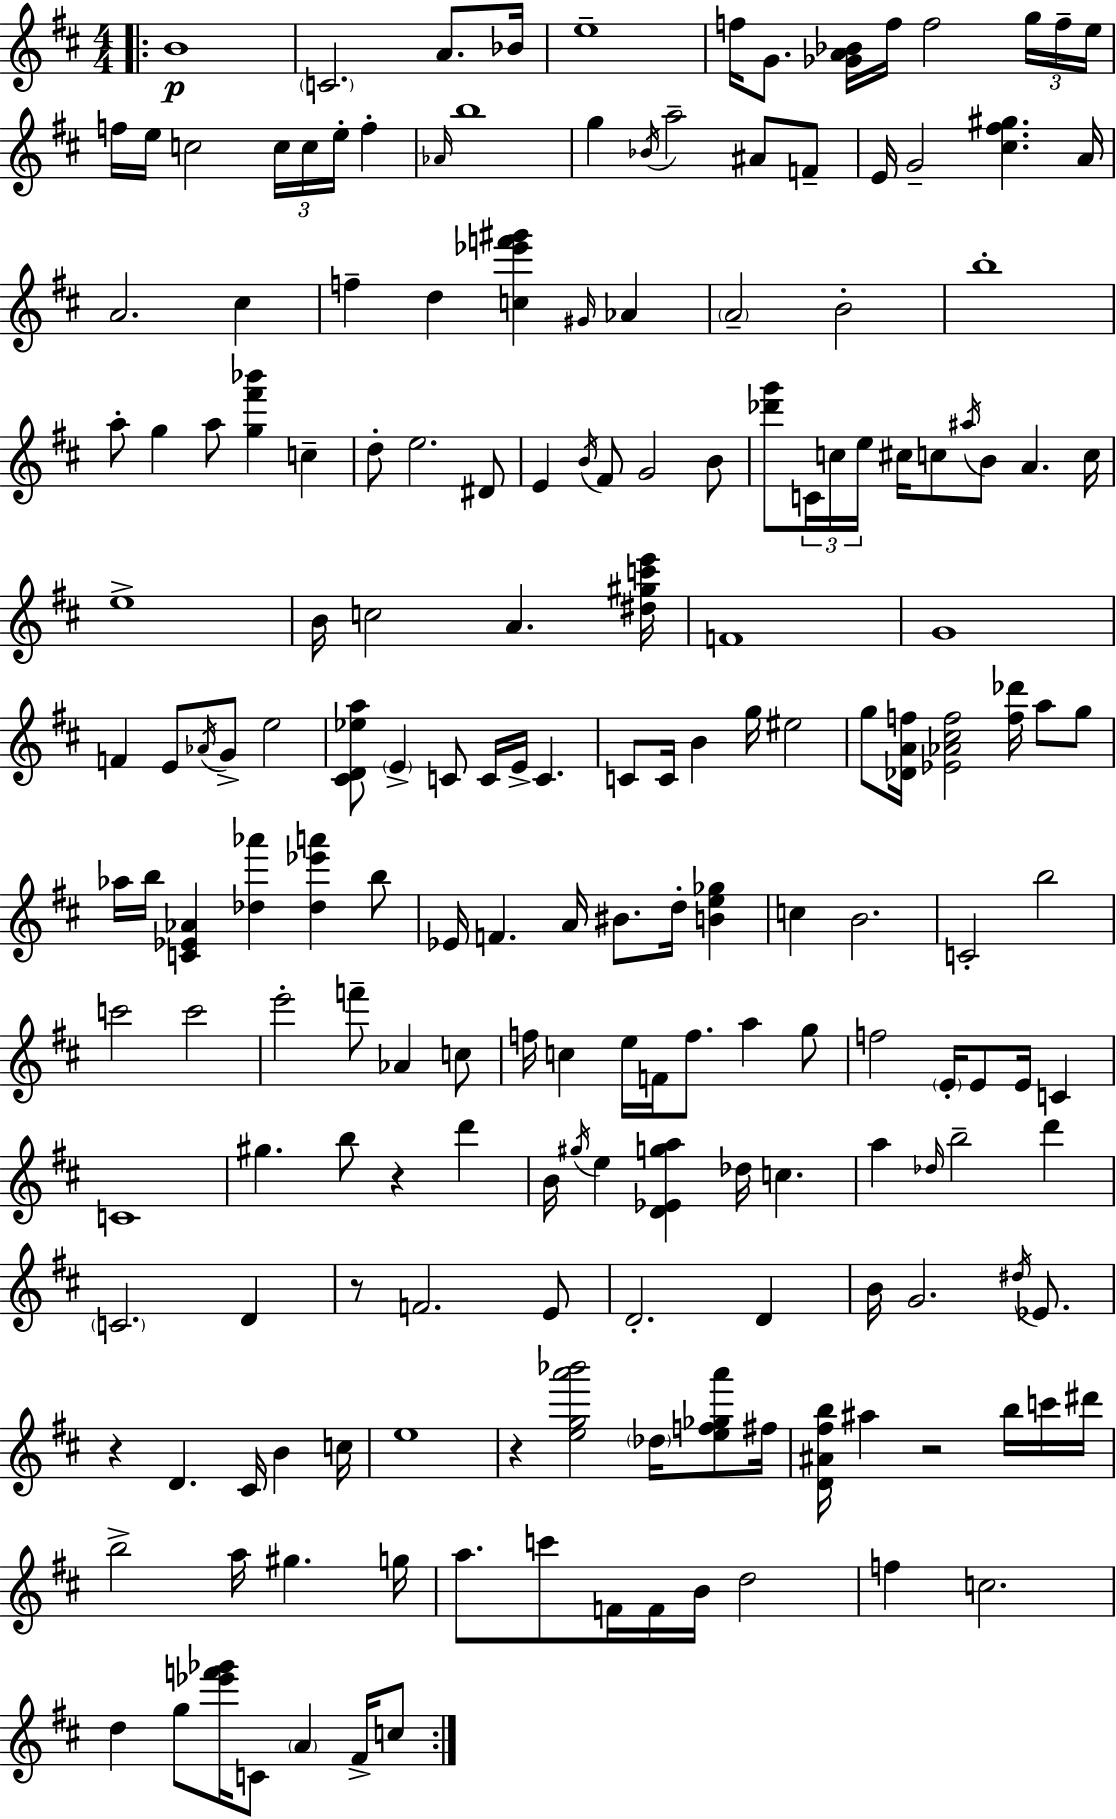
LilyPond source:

{
  \clef treble
  \numericTimeSignature
  \time 4/4
  \key d \major
  \repeat volta 2 { \bar ".|:" b'1\p | \parenthesize c'2. a'8. bes'16 | e''1-- | f''16 g'8. <ges' a' bes'>16 f''16 f''2 \tuplet 3/2 { g''16 f''16-- e''16 } | \break f''16 e''16 c''2 \tuplet 3/2 { c''16 c''16 e''16-. } f''4-. | \grace { aes'16 } b''1 | g''4 \acciaccatura { bes'16 } a''2-- ais'8 f'8-- | e'16 g'2-- <cis'' fis'' gis''>4. a'16 | \break a'2. cis''4 | f''4-- d''4 <c'' ees''' f''' gis'''>4 \grace { gis'16 } aes'4 | \parenthesize a'2-- b'2-. | b''1-. | \break a''8-. g''4 a''8 <g'' fis''' bes'''>4 c''4-- | d''8-. e''2. dis'8 | e'4 \acciaccatura { b'16 } fis'8 g'2 b'8 | <des''' g'''>8 \tuplet 3/2 { c'16 c''16 e''16 } cis''16 c''8 \acciaccatura { ais''16 } b'8 a'4. c''16 | \break e''1-> | b'16 c''2 a'4. <dis'' gis'' c''' e'''>16 | f'1 | g'1 | \break f'4 e'8 \acciaccatura { aes'16 } g'8-> e''2 | <cis' d' ees'' a''>8 \parenthesize e'4-> c'8 c'16 e'16-> c'4. | c'8 c'16 b'4 g''16 eis''2 | g''8 <des' a' f''>16 <ees' aes' cis'' f''>2 <f'' des'''>16 a''8 g''8 | \break aes''16 b''16 <c' ees' aes'>4 <des'' aes'''>4 <des'' ees''' a'''>4 b''8 | ees'16 f'4. a'16 bis'8. d''16-. <b' e'' ges''>4 | c''4 b'2. | c'2-. b''2 | \break c'''2 c'''2 | e'''2-. f'''8-- aes'4 c''8 | f''16 c''4 e''16 f'16 f''8. a''4 g''8 | f''2 \parenthesize e'16-. e'8 e'16 c'4 | \break c'1 | gis''4. b''8 r4 d'''4 | b'16 \acciaccatura { gis''16 } e''4 <d' ees' g'' a''>4 des''16 c''4. | a''4 \grace { des''16 } b''2-- d'''4 | \break \parenthesize c'2. d'4 | r8 f'2. e'8 | d'2.-. d'4 | b'16 g'2. \acciaccatura { dis''16 } ees'8. | \break r4 d'4. cis'16 b'4 c''16 | e''1 | r4 <e'' g'' a''' bes'''>2 \parenthesize des''16 <e'' f'' ges'' a'''>8 fis''16 | <d' ais' fis'' b''>16 ais''4 r2 b''16 c'''16 dis'''16 | \break b''2-> a''16 gis''4. g''16 | a''8. c'''8 f'16 f'16 b'16 d''2 | f''4 c''2. | d''4 g''8 <ees''' f''' ges'''>16 c'8 \parenthesize a'4 fis'16-> c''8 | \break }
}